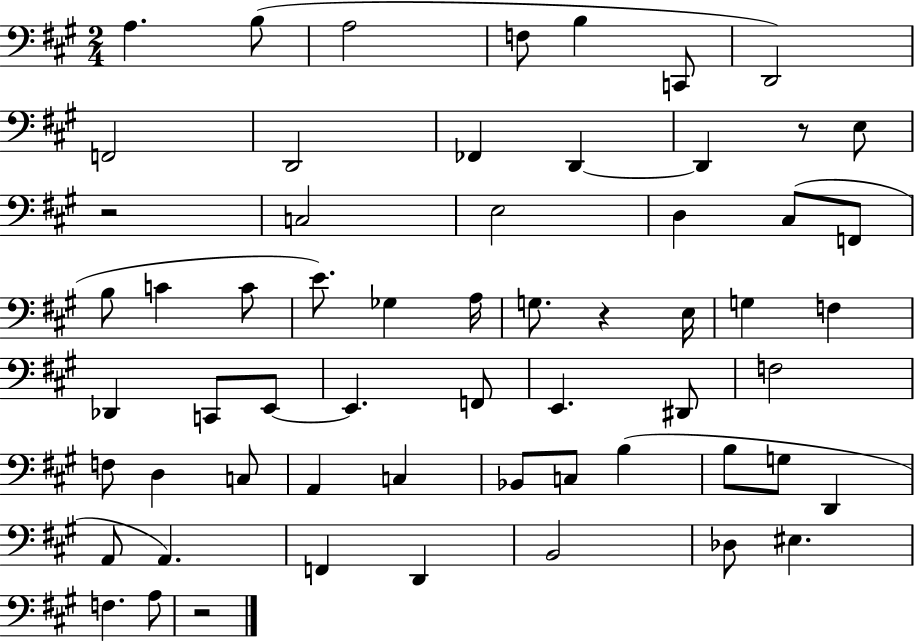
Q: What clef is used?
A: bass